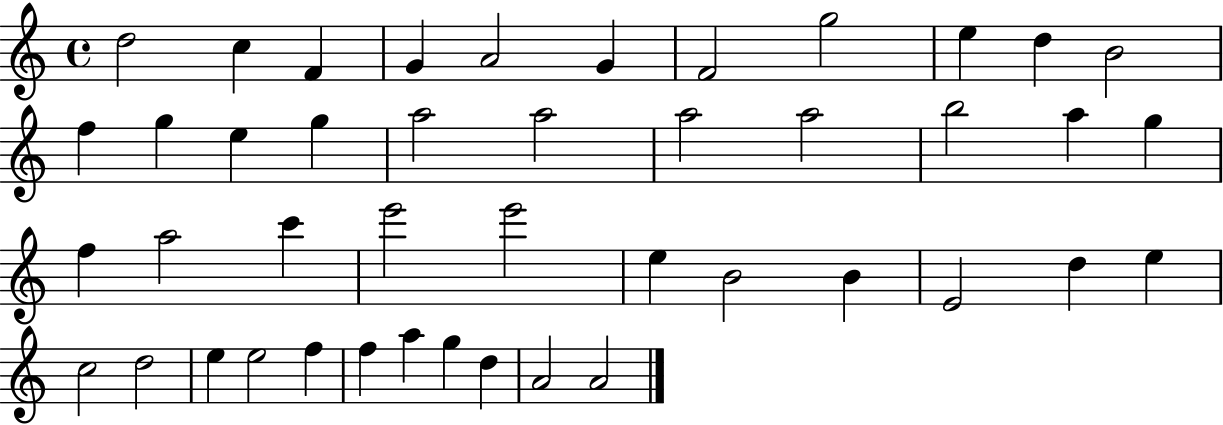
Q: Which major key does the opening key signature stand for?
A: C major